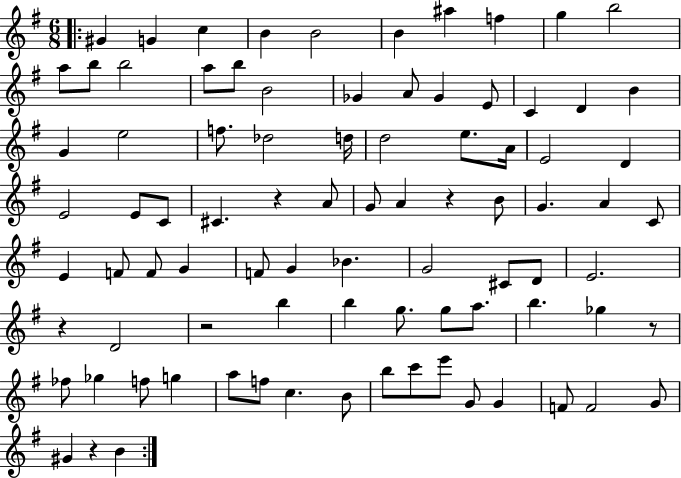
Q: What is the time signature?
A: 6/8